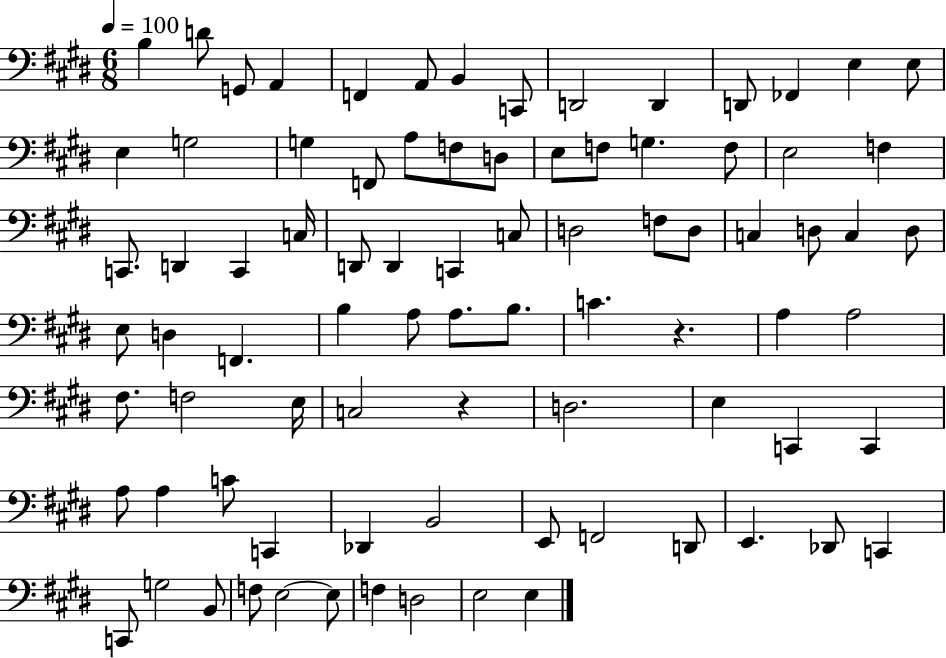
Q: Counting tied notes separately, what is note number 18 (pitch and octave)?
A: F2